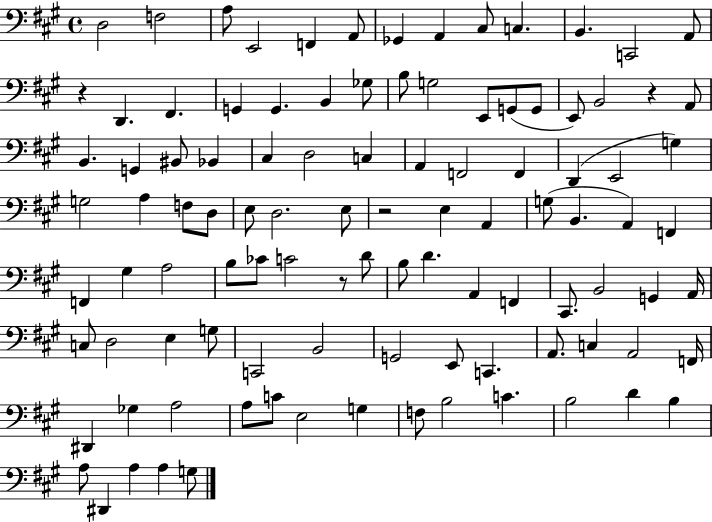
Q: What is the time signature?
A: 4/4